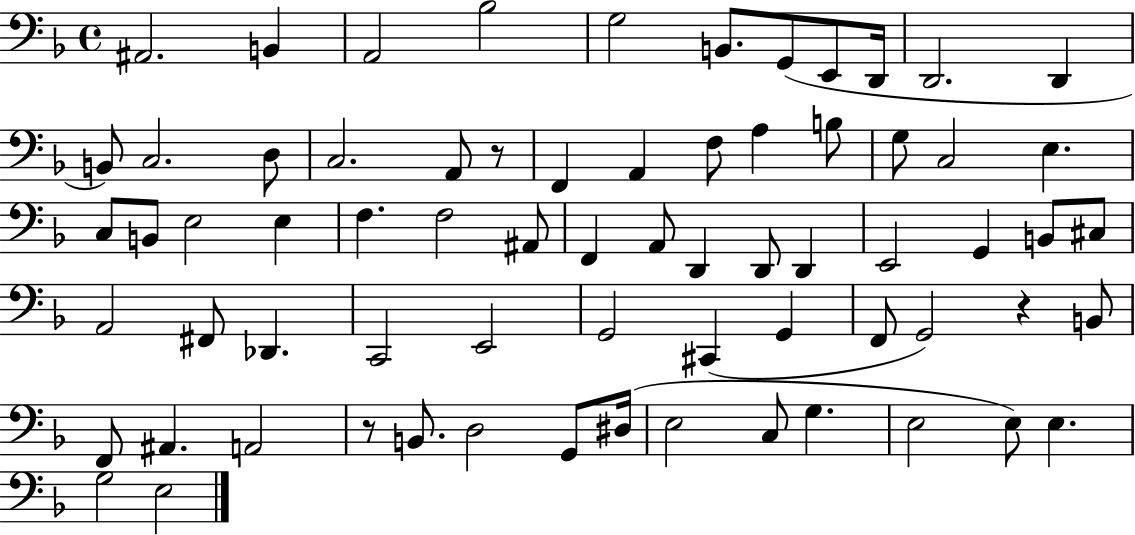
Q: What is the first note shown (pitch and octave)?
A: A#2